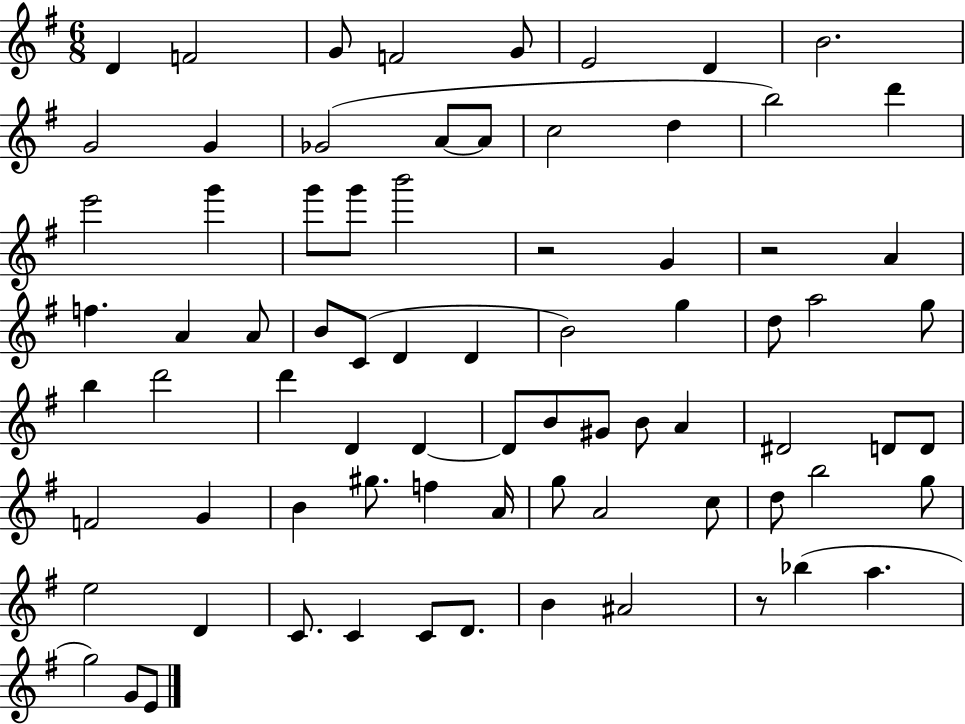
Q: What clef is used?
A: treble